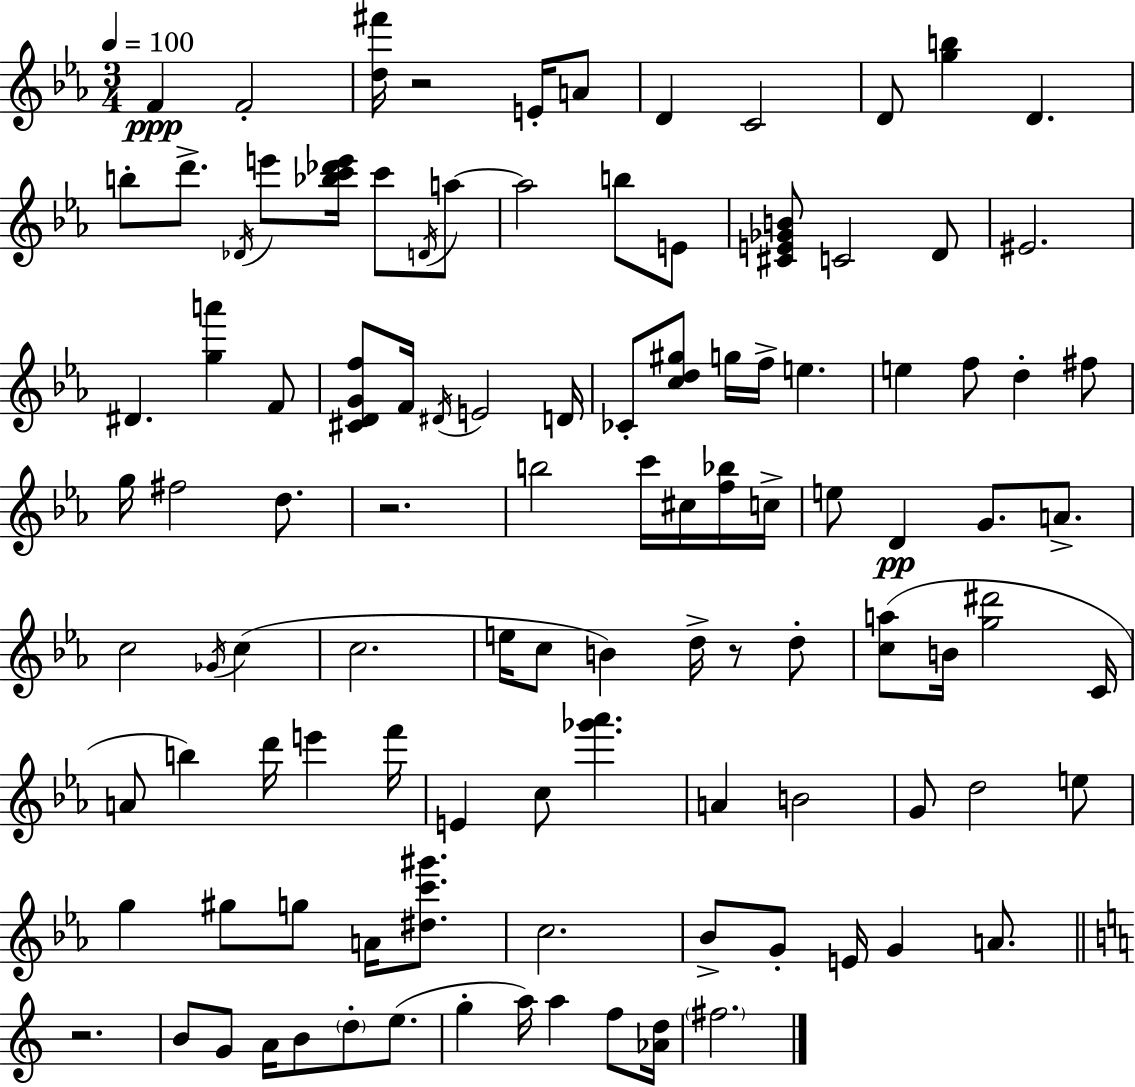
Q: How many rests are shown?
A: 4